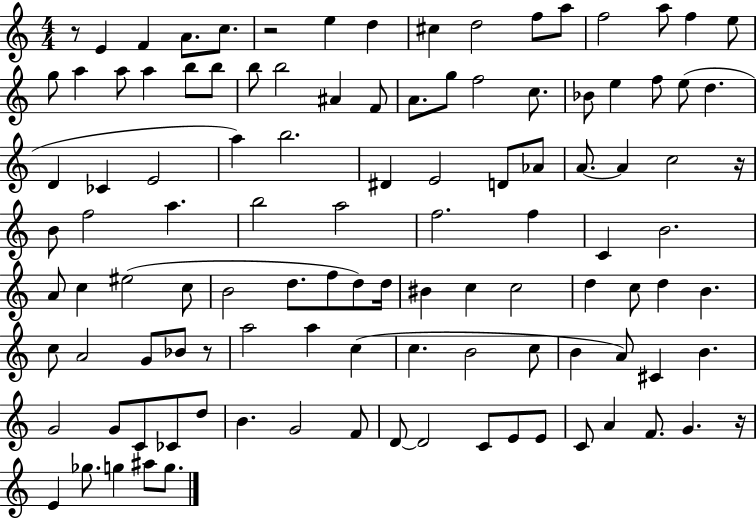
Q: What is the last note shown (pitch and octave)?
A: G5